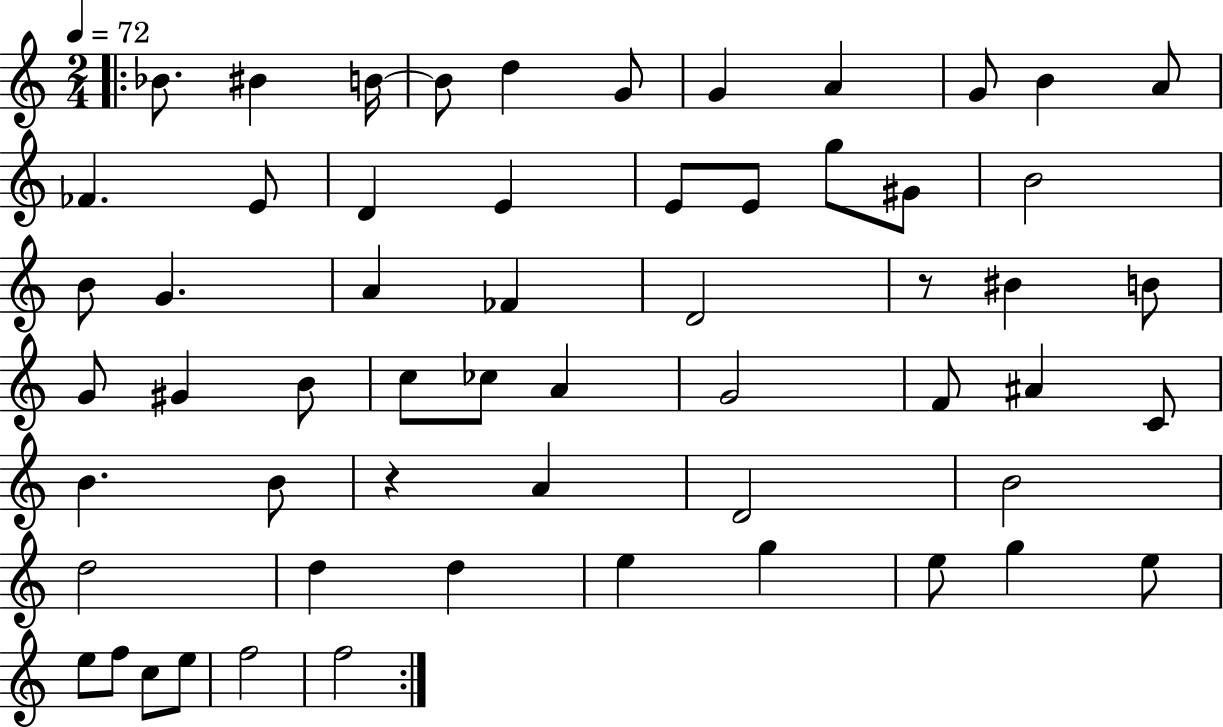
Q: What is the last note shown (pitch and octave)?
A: F5